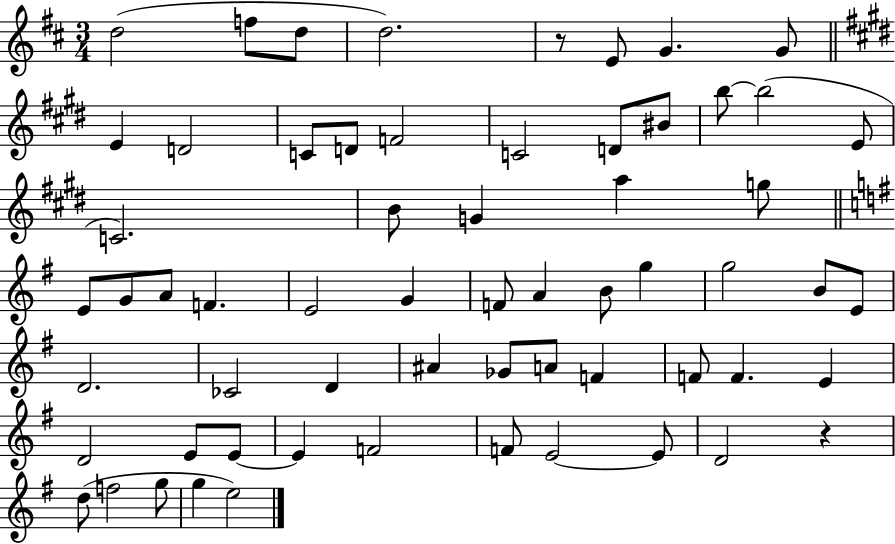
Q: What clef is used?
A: treble